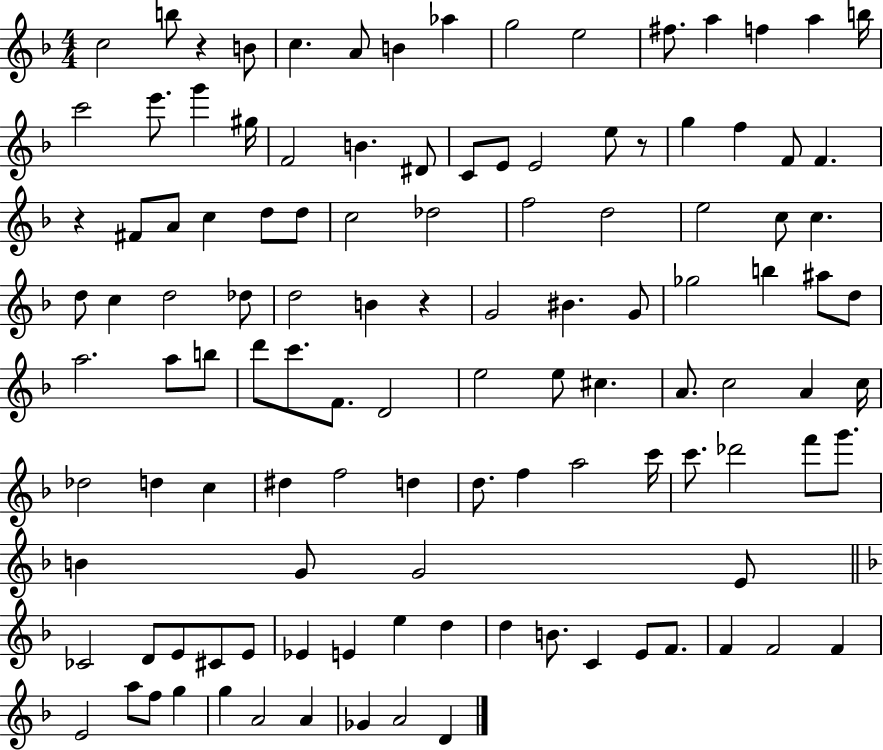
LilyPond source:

{
  \clef treble
  \numericTimeSignature
  \time 4/4
  \key f \major
  c''2 b''8 r4 b'8 | c''4. a'8 b'4 aes''4 | g''2 e''2 | fis''8. a''4 f''4 a''4 b''16 | \break c'''2 e'''8. g'''4 gis''16 | f'2 b'4. dis'8 | c'8 e'8 e'2 e''8 r8 | g''4 f''4 f'8 f'4. | \break r4 fis'8 a'8 c''4 d''8 d''8 | c''2 des''2 | f''2 d''2 | e''2 c''8 c''4. | \break d''8 c''4 d''2 des''8 | d''2 b'4 r4 | g'2 bis'4. g'8 | ges''2 b''4 ais''8 d''8 | \break a''2. a''8 b''8 | d'''8 c'''8. f'8. d'2 | e''2 e''8 cis''4. | a'8. c''2 a'4 c''16 | \break des''2 d''4 c''4 | dis''4 f''2 d''4 | d''8. f''4 a''2 c'''16 | c'''8. des'''2 f'''8 g'''8. | \break b'4 g'8 g'2 e'8 | \bar "||" \break \key f \major ces'2 d'8 e'8 cis'8 e'8 | ees'4 e'4 e''4 d''4 | d''4 b'8. c'4 e'8 f'8. | f'4 f'2 f'4 | \break e'2 a''8 f''8 g''4 | g''4 a'2 a'4 | ges'4 a'2 d'4 | \bar "|."
}